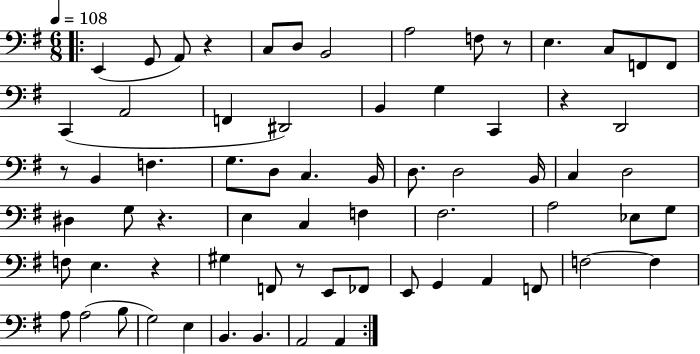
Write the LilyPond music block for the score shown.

{
  \clef bass
  \numericTimeSignature
  \time 6/8
  \key g \major
  \tempo 4 = 108
  \repeat volta 2 { \bar ".|:" e,4( g,8 a,8) r4 | c8 d8 b,2 | a2 f8 r8 | e4. c8 f,8 f,8 | \break c,4( a,2 | f,4 dis,2) | b,4 g4 c,4 | r4 d,2 | \break r8 b,4 f4. | g8. d8 c4. b,16 | d8. d2 b,16 | c4 d2 | \break dis4 g8 r4. | e4 c4 f4 | fis2. | a2 ees8 g8 | \break f8 e4. r4 | gis4 f,8 r8 e,8 fes,8 | e,8 g,4 a,4 f,8 | f2~ f4 | \break a8 a2( b8 | g2) e4 | b,4. b,4. | a,2 a,4 | \break }
}